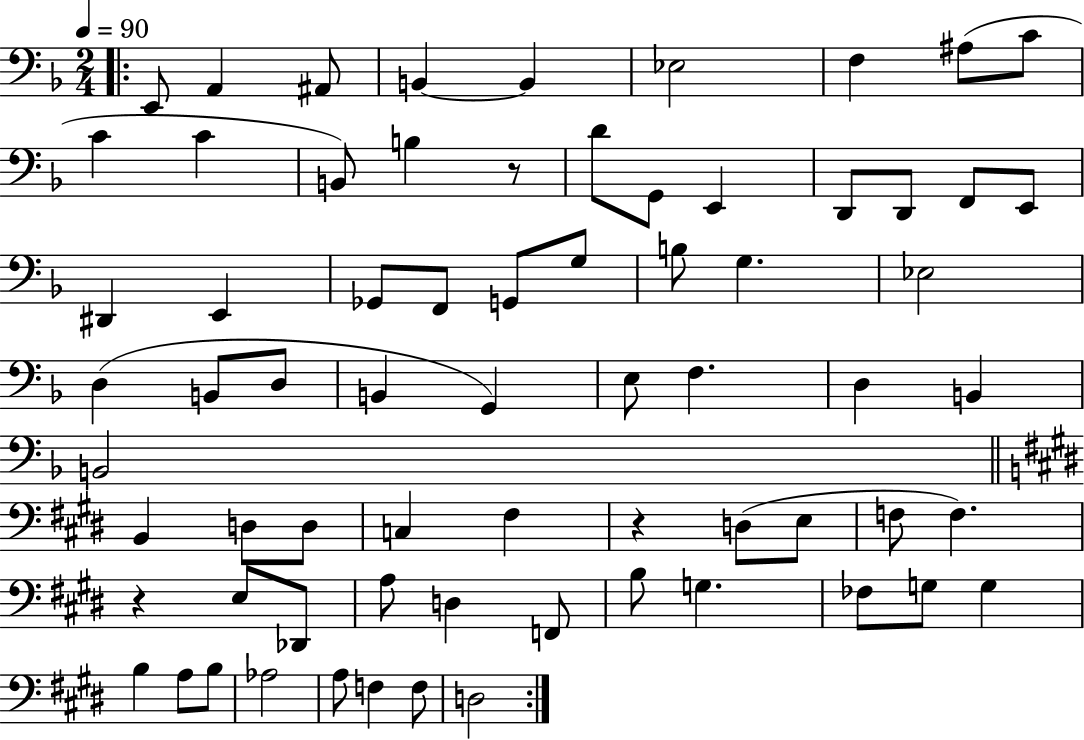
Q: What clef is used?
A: bass